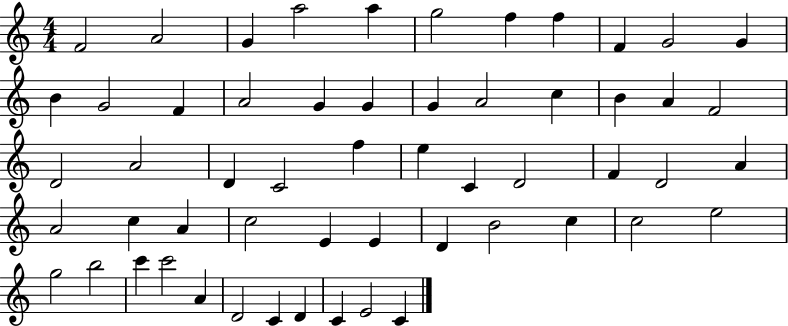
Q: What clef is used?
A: treble